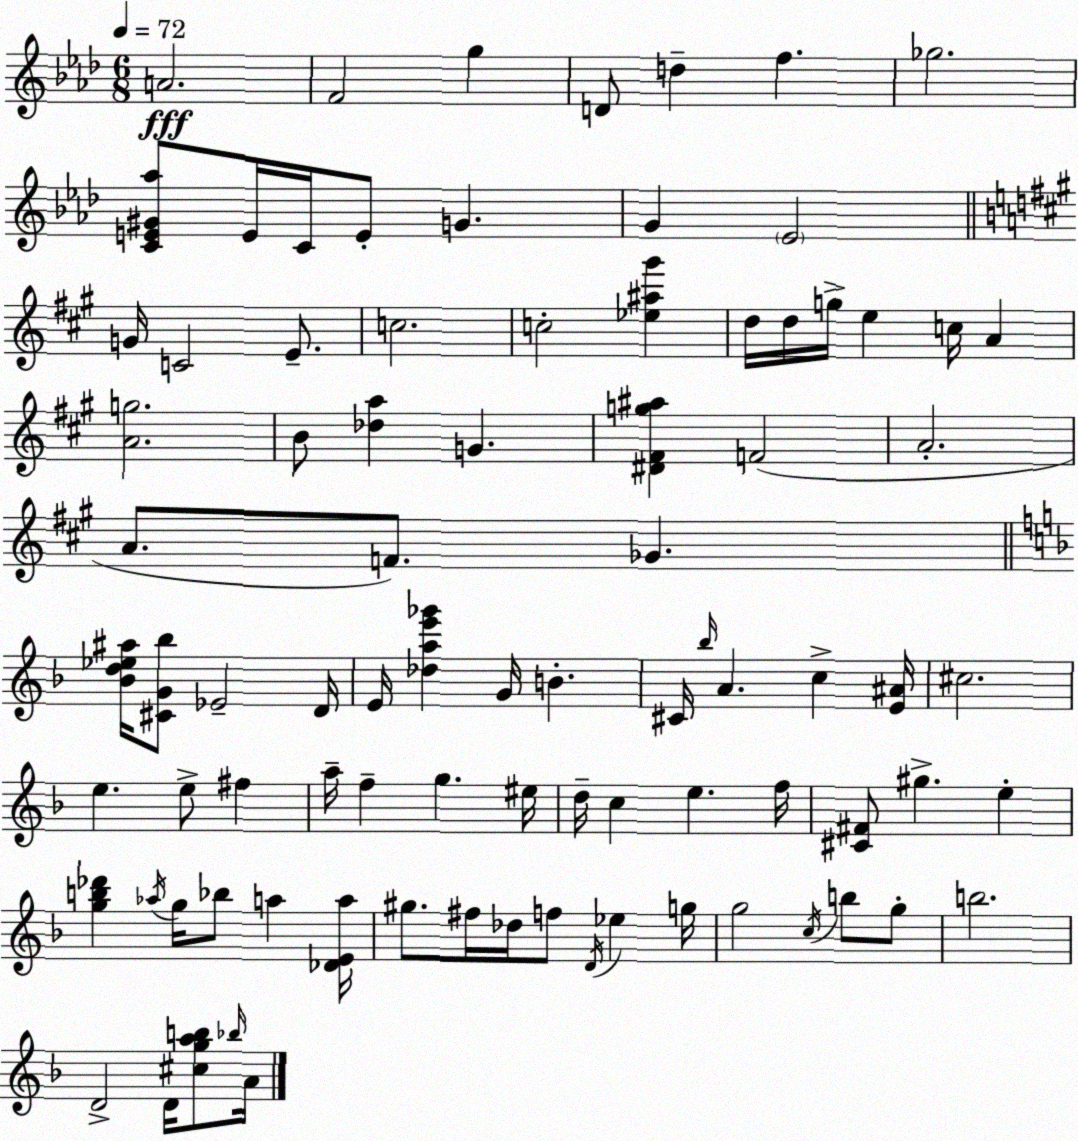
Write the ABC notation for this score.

X:1
T:
M:6/8
L:1/8
Q:1/4=72
K:Fm
!fff!=A6 | F4 g2 | =D !tenuto!=d2 f3 | _g6 |
[C=E^Ga] =E/2 C/2 .=E =G3 | G2 E4 ||
K:A
=G/2 =C4 !tenuto!E3/2 | =c6 | .=c4 [_e^ag']2 | d/2 d/2 !accent!=g/2 e2 =c/2 A2 |
[A=g]6 | B [_da]2 =G3 | [^DF=g^a]2 (=F4 | .A6 |
A3/2 =F3/2) _G3 ||
K:F
[Bd_e^a]/2 [^CGb] !tenuto!_E4 D/2 | E/2 [_dae'_g']2 =G/2 .=B3 | ^C/2 {b/2} A3 !accent!=c2 [E^A]/2 | ^c6 |
e3 !accent!e ^f2 | !tenuto!a/2 !tenuto!f2 g3 ^e/2 | !tenuto!d/2 c2 e3 f/2 | [^C^F] !accent!^g3 .e2 |
[g=b_d']2 {/_a/2} g/2 _b =a2 [_DE=a]/2 | ^g3/2 ^f/2 _d/2 =f {/=D/2} _e2 =g/2 | g4 {/c/2} =b .g | =b6 |
!accent!D4 D/2 [^cga=b] {_b/2} A/2 |]